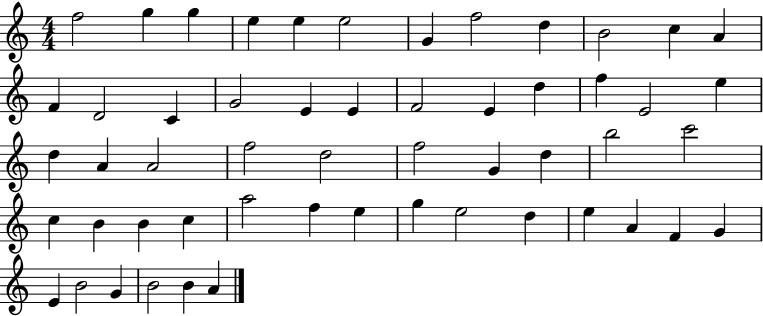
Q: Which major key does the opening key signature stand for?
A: C major